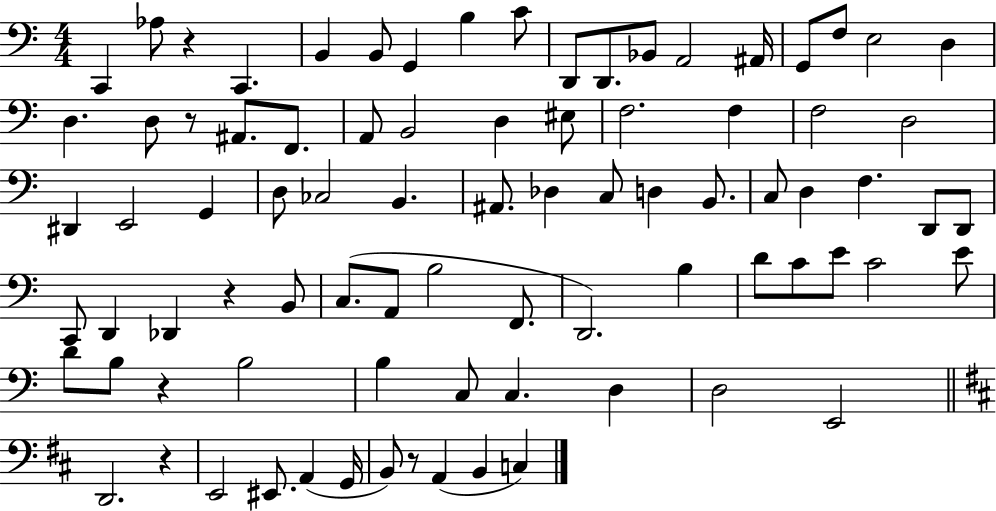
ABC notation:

X:1
T:
M:4/4
L:1/8
K:C clef=bass
C,,2 _A, z2 C,,3 | B,,2 B,, G,,2 B,2 C | D,, D,,3/2 _B,, A,,4 ^A,,/2 | G,, F, E,4 D,2 |
D,3 D, z ^A,,3/2 F,,3/2 | A,, B,,4 D,2 ^E, | F,6 F,2 | F,4 D,4 |
^D,,2 E,,4 G,,2 | D, _C,4 B,,3 | ^A,,3/2 _D,2 C, =D,2 B,,3/2 | C, D,2 F,3 D,, D,, |
C,, D,,2 _D,,2 z2 B,, | (C,3/2 A,, B,4 F,,3/2 | D,,6) B,2 | D C E C4 E |
D B, z2 B,4 | B,2 C, C,3 D,2 | D,4 E,,4 ||
K:D clef=bass
D,,6 z2 | E,,4 ^E,,3/2 (A,,2 G,,/2 | B,,) z (A,,2 B,,2 =C,2) |]